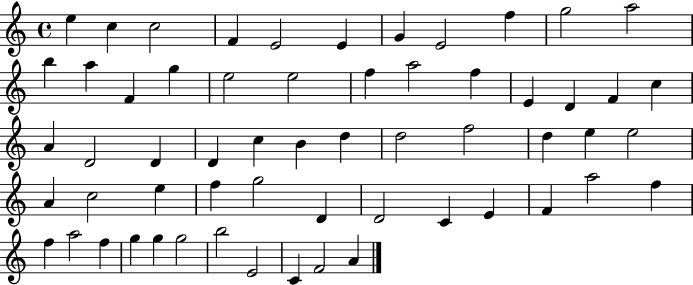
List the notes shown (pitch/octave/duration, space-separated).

E5/q C5/q C5/h F4/q E4/h E4/q G4/q E4/h F5/q G5/h A5/h B5/q A5/q F4/q G5/q E5/h E5/h F5/q A5/h F5/q E4/q D4/q F4/q C5/q A4/q D4/h D4/q D4/q C5/q B4/q D5/q D5/h F5/h D5/q E5/q E5/h A4/q C5/h E5/q F5/q G5/h D4/q D4/h C4/q E4/q F4/q A5/h F5/q F5/q A5/h F5/q G5/q G5/q G5/h B5/h E4/h C4/q F4/h A4/q